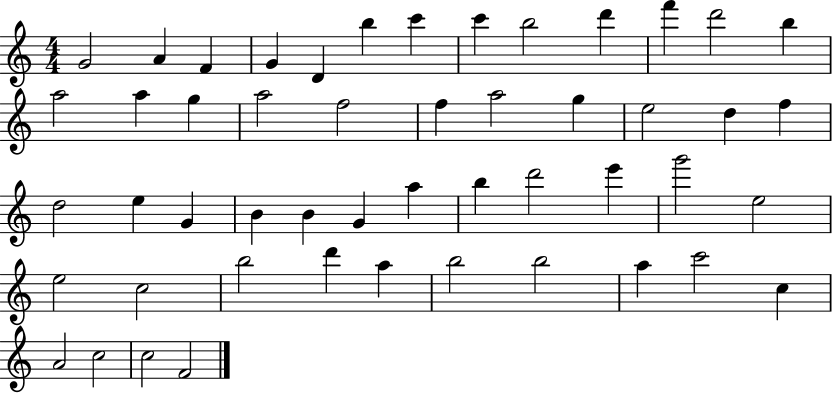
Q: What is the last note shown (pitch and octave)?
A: F4